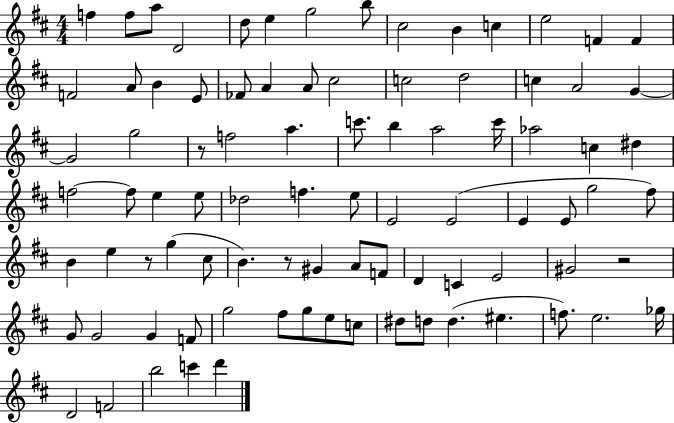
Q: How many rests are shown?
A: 4